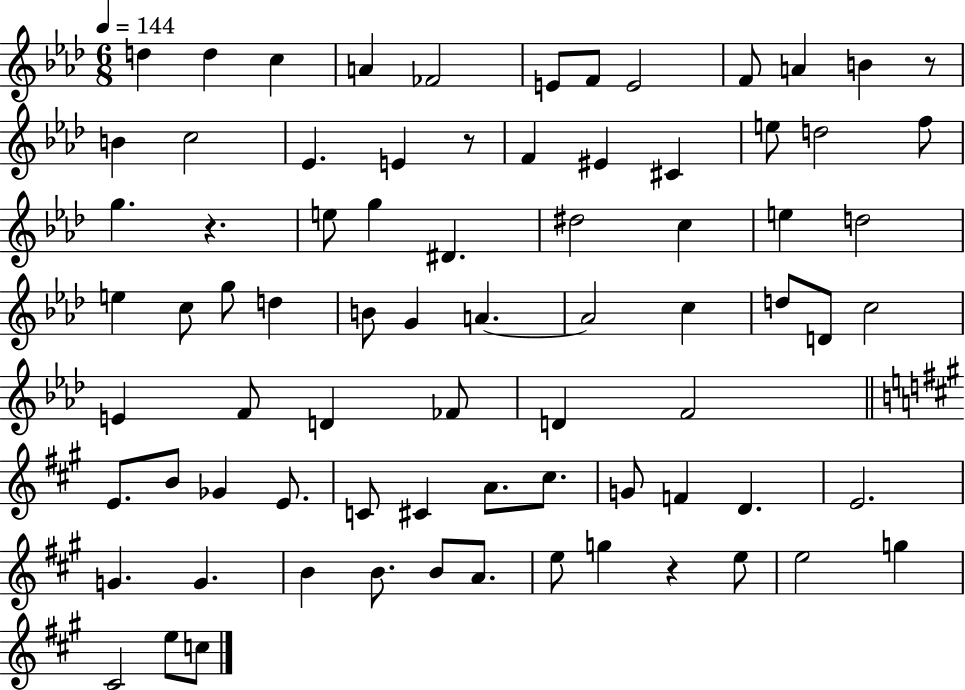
D5/q D5/q C5/q A4/q Fb4/h E4/e F4/e E4/h F4/e A4/q B4/q R/e B4/q C5/h Eb4/q. E4/q R/e F4/q E#4/q C#4/q E5/e D5/h F5/e G5/q. R/q. E5/e G5/q D#4/q. D#5/h C5/q E5/q D5/h E5/q C5/e G5/e D5/q B4/e G4/q A4/q. A4/h C5/q D5/e D4/e C5/h E4/q F4/e D4/q Fb4/e D4/q F4/h E4/e. B4/e Gb4/q E4/e. C4/e C#4/q A4/e. C#5/e. G4/e F4/q D4/q. E4/h. G4/q. G4/q. B4/q B4/e. B4/e A4/e. E5/e G5/q R/q E5/e E5/h G5/q C#4/h E5/e C5/e